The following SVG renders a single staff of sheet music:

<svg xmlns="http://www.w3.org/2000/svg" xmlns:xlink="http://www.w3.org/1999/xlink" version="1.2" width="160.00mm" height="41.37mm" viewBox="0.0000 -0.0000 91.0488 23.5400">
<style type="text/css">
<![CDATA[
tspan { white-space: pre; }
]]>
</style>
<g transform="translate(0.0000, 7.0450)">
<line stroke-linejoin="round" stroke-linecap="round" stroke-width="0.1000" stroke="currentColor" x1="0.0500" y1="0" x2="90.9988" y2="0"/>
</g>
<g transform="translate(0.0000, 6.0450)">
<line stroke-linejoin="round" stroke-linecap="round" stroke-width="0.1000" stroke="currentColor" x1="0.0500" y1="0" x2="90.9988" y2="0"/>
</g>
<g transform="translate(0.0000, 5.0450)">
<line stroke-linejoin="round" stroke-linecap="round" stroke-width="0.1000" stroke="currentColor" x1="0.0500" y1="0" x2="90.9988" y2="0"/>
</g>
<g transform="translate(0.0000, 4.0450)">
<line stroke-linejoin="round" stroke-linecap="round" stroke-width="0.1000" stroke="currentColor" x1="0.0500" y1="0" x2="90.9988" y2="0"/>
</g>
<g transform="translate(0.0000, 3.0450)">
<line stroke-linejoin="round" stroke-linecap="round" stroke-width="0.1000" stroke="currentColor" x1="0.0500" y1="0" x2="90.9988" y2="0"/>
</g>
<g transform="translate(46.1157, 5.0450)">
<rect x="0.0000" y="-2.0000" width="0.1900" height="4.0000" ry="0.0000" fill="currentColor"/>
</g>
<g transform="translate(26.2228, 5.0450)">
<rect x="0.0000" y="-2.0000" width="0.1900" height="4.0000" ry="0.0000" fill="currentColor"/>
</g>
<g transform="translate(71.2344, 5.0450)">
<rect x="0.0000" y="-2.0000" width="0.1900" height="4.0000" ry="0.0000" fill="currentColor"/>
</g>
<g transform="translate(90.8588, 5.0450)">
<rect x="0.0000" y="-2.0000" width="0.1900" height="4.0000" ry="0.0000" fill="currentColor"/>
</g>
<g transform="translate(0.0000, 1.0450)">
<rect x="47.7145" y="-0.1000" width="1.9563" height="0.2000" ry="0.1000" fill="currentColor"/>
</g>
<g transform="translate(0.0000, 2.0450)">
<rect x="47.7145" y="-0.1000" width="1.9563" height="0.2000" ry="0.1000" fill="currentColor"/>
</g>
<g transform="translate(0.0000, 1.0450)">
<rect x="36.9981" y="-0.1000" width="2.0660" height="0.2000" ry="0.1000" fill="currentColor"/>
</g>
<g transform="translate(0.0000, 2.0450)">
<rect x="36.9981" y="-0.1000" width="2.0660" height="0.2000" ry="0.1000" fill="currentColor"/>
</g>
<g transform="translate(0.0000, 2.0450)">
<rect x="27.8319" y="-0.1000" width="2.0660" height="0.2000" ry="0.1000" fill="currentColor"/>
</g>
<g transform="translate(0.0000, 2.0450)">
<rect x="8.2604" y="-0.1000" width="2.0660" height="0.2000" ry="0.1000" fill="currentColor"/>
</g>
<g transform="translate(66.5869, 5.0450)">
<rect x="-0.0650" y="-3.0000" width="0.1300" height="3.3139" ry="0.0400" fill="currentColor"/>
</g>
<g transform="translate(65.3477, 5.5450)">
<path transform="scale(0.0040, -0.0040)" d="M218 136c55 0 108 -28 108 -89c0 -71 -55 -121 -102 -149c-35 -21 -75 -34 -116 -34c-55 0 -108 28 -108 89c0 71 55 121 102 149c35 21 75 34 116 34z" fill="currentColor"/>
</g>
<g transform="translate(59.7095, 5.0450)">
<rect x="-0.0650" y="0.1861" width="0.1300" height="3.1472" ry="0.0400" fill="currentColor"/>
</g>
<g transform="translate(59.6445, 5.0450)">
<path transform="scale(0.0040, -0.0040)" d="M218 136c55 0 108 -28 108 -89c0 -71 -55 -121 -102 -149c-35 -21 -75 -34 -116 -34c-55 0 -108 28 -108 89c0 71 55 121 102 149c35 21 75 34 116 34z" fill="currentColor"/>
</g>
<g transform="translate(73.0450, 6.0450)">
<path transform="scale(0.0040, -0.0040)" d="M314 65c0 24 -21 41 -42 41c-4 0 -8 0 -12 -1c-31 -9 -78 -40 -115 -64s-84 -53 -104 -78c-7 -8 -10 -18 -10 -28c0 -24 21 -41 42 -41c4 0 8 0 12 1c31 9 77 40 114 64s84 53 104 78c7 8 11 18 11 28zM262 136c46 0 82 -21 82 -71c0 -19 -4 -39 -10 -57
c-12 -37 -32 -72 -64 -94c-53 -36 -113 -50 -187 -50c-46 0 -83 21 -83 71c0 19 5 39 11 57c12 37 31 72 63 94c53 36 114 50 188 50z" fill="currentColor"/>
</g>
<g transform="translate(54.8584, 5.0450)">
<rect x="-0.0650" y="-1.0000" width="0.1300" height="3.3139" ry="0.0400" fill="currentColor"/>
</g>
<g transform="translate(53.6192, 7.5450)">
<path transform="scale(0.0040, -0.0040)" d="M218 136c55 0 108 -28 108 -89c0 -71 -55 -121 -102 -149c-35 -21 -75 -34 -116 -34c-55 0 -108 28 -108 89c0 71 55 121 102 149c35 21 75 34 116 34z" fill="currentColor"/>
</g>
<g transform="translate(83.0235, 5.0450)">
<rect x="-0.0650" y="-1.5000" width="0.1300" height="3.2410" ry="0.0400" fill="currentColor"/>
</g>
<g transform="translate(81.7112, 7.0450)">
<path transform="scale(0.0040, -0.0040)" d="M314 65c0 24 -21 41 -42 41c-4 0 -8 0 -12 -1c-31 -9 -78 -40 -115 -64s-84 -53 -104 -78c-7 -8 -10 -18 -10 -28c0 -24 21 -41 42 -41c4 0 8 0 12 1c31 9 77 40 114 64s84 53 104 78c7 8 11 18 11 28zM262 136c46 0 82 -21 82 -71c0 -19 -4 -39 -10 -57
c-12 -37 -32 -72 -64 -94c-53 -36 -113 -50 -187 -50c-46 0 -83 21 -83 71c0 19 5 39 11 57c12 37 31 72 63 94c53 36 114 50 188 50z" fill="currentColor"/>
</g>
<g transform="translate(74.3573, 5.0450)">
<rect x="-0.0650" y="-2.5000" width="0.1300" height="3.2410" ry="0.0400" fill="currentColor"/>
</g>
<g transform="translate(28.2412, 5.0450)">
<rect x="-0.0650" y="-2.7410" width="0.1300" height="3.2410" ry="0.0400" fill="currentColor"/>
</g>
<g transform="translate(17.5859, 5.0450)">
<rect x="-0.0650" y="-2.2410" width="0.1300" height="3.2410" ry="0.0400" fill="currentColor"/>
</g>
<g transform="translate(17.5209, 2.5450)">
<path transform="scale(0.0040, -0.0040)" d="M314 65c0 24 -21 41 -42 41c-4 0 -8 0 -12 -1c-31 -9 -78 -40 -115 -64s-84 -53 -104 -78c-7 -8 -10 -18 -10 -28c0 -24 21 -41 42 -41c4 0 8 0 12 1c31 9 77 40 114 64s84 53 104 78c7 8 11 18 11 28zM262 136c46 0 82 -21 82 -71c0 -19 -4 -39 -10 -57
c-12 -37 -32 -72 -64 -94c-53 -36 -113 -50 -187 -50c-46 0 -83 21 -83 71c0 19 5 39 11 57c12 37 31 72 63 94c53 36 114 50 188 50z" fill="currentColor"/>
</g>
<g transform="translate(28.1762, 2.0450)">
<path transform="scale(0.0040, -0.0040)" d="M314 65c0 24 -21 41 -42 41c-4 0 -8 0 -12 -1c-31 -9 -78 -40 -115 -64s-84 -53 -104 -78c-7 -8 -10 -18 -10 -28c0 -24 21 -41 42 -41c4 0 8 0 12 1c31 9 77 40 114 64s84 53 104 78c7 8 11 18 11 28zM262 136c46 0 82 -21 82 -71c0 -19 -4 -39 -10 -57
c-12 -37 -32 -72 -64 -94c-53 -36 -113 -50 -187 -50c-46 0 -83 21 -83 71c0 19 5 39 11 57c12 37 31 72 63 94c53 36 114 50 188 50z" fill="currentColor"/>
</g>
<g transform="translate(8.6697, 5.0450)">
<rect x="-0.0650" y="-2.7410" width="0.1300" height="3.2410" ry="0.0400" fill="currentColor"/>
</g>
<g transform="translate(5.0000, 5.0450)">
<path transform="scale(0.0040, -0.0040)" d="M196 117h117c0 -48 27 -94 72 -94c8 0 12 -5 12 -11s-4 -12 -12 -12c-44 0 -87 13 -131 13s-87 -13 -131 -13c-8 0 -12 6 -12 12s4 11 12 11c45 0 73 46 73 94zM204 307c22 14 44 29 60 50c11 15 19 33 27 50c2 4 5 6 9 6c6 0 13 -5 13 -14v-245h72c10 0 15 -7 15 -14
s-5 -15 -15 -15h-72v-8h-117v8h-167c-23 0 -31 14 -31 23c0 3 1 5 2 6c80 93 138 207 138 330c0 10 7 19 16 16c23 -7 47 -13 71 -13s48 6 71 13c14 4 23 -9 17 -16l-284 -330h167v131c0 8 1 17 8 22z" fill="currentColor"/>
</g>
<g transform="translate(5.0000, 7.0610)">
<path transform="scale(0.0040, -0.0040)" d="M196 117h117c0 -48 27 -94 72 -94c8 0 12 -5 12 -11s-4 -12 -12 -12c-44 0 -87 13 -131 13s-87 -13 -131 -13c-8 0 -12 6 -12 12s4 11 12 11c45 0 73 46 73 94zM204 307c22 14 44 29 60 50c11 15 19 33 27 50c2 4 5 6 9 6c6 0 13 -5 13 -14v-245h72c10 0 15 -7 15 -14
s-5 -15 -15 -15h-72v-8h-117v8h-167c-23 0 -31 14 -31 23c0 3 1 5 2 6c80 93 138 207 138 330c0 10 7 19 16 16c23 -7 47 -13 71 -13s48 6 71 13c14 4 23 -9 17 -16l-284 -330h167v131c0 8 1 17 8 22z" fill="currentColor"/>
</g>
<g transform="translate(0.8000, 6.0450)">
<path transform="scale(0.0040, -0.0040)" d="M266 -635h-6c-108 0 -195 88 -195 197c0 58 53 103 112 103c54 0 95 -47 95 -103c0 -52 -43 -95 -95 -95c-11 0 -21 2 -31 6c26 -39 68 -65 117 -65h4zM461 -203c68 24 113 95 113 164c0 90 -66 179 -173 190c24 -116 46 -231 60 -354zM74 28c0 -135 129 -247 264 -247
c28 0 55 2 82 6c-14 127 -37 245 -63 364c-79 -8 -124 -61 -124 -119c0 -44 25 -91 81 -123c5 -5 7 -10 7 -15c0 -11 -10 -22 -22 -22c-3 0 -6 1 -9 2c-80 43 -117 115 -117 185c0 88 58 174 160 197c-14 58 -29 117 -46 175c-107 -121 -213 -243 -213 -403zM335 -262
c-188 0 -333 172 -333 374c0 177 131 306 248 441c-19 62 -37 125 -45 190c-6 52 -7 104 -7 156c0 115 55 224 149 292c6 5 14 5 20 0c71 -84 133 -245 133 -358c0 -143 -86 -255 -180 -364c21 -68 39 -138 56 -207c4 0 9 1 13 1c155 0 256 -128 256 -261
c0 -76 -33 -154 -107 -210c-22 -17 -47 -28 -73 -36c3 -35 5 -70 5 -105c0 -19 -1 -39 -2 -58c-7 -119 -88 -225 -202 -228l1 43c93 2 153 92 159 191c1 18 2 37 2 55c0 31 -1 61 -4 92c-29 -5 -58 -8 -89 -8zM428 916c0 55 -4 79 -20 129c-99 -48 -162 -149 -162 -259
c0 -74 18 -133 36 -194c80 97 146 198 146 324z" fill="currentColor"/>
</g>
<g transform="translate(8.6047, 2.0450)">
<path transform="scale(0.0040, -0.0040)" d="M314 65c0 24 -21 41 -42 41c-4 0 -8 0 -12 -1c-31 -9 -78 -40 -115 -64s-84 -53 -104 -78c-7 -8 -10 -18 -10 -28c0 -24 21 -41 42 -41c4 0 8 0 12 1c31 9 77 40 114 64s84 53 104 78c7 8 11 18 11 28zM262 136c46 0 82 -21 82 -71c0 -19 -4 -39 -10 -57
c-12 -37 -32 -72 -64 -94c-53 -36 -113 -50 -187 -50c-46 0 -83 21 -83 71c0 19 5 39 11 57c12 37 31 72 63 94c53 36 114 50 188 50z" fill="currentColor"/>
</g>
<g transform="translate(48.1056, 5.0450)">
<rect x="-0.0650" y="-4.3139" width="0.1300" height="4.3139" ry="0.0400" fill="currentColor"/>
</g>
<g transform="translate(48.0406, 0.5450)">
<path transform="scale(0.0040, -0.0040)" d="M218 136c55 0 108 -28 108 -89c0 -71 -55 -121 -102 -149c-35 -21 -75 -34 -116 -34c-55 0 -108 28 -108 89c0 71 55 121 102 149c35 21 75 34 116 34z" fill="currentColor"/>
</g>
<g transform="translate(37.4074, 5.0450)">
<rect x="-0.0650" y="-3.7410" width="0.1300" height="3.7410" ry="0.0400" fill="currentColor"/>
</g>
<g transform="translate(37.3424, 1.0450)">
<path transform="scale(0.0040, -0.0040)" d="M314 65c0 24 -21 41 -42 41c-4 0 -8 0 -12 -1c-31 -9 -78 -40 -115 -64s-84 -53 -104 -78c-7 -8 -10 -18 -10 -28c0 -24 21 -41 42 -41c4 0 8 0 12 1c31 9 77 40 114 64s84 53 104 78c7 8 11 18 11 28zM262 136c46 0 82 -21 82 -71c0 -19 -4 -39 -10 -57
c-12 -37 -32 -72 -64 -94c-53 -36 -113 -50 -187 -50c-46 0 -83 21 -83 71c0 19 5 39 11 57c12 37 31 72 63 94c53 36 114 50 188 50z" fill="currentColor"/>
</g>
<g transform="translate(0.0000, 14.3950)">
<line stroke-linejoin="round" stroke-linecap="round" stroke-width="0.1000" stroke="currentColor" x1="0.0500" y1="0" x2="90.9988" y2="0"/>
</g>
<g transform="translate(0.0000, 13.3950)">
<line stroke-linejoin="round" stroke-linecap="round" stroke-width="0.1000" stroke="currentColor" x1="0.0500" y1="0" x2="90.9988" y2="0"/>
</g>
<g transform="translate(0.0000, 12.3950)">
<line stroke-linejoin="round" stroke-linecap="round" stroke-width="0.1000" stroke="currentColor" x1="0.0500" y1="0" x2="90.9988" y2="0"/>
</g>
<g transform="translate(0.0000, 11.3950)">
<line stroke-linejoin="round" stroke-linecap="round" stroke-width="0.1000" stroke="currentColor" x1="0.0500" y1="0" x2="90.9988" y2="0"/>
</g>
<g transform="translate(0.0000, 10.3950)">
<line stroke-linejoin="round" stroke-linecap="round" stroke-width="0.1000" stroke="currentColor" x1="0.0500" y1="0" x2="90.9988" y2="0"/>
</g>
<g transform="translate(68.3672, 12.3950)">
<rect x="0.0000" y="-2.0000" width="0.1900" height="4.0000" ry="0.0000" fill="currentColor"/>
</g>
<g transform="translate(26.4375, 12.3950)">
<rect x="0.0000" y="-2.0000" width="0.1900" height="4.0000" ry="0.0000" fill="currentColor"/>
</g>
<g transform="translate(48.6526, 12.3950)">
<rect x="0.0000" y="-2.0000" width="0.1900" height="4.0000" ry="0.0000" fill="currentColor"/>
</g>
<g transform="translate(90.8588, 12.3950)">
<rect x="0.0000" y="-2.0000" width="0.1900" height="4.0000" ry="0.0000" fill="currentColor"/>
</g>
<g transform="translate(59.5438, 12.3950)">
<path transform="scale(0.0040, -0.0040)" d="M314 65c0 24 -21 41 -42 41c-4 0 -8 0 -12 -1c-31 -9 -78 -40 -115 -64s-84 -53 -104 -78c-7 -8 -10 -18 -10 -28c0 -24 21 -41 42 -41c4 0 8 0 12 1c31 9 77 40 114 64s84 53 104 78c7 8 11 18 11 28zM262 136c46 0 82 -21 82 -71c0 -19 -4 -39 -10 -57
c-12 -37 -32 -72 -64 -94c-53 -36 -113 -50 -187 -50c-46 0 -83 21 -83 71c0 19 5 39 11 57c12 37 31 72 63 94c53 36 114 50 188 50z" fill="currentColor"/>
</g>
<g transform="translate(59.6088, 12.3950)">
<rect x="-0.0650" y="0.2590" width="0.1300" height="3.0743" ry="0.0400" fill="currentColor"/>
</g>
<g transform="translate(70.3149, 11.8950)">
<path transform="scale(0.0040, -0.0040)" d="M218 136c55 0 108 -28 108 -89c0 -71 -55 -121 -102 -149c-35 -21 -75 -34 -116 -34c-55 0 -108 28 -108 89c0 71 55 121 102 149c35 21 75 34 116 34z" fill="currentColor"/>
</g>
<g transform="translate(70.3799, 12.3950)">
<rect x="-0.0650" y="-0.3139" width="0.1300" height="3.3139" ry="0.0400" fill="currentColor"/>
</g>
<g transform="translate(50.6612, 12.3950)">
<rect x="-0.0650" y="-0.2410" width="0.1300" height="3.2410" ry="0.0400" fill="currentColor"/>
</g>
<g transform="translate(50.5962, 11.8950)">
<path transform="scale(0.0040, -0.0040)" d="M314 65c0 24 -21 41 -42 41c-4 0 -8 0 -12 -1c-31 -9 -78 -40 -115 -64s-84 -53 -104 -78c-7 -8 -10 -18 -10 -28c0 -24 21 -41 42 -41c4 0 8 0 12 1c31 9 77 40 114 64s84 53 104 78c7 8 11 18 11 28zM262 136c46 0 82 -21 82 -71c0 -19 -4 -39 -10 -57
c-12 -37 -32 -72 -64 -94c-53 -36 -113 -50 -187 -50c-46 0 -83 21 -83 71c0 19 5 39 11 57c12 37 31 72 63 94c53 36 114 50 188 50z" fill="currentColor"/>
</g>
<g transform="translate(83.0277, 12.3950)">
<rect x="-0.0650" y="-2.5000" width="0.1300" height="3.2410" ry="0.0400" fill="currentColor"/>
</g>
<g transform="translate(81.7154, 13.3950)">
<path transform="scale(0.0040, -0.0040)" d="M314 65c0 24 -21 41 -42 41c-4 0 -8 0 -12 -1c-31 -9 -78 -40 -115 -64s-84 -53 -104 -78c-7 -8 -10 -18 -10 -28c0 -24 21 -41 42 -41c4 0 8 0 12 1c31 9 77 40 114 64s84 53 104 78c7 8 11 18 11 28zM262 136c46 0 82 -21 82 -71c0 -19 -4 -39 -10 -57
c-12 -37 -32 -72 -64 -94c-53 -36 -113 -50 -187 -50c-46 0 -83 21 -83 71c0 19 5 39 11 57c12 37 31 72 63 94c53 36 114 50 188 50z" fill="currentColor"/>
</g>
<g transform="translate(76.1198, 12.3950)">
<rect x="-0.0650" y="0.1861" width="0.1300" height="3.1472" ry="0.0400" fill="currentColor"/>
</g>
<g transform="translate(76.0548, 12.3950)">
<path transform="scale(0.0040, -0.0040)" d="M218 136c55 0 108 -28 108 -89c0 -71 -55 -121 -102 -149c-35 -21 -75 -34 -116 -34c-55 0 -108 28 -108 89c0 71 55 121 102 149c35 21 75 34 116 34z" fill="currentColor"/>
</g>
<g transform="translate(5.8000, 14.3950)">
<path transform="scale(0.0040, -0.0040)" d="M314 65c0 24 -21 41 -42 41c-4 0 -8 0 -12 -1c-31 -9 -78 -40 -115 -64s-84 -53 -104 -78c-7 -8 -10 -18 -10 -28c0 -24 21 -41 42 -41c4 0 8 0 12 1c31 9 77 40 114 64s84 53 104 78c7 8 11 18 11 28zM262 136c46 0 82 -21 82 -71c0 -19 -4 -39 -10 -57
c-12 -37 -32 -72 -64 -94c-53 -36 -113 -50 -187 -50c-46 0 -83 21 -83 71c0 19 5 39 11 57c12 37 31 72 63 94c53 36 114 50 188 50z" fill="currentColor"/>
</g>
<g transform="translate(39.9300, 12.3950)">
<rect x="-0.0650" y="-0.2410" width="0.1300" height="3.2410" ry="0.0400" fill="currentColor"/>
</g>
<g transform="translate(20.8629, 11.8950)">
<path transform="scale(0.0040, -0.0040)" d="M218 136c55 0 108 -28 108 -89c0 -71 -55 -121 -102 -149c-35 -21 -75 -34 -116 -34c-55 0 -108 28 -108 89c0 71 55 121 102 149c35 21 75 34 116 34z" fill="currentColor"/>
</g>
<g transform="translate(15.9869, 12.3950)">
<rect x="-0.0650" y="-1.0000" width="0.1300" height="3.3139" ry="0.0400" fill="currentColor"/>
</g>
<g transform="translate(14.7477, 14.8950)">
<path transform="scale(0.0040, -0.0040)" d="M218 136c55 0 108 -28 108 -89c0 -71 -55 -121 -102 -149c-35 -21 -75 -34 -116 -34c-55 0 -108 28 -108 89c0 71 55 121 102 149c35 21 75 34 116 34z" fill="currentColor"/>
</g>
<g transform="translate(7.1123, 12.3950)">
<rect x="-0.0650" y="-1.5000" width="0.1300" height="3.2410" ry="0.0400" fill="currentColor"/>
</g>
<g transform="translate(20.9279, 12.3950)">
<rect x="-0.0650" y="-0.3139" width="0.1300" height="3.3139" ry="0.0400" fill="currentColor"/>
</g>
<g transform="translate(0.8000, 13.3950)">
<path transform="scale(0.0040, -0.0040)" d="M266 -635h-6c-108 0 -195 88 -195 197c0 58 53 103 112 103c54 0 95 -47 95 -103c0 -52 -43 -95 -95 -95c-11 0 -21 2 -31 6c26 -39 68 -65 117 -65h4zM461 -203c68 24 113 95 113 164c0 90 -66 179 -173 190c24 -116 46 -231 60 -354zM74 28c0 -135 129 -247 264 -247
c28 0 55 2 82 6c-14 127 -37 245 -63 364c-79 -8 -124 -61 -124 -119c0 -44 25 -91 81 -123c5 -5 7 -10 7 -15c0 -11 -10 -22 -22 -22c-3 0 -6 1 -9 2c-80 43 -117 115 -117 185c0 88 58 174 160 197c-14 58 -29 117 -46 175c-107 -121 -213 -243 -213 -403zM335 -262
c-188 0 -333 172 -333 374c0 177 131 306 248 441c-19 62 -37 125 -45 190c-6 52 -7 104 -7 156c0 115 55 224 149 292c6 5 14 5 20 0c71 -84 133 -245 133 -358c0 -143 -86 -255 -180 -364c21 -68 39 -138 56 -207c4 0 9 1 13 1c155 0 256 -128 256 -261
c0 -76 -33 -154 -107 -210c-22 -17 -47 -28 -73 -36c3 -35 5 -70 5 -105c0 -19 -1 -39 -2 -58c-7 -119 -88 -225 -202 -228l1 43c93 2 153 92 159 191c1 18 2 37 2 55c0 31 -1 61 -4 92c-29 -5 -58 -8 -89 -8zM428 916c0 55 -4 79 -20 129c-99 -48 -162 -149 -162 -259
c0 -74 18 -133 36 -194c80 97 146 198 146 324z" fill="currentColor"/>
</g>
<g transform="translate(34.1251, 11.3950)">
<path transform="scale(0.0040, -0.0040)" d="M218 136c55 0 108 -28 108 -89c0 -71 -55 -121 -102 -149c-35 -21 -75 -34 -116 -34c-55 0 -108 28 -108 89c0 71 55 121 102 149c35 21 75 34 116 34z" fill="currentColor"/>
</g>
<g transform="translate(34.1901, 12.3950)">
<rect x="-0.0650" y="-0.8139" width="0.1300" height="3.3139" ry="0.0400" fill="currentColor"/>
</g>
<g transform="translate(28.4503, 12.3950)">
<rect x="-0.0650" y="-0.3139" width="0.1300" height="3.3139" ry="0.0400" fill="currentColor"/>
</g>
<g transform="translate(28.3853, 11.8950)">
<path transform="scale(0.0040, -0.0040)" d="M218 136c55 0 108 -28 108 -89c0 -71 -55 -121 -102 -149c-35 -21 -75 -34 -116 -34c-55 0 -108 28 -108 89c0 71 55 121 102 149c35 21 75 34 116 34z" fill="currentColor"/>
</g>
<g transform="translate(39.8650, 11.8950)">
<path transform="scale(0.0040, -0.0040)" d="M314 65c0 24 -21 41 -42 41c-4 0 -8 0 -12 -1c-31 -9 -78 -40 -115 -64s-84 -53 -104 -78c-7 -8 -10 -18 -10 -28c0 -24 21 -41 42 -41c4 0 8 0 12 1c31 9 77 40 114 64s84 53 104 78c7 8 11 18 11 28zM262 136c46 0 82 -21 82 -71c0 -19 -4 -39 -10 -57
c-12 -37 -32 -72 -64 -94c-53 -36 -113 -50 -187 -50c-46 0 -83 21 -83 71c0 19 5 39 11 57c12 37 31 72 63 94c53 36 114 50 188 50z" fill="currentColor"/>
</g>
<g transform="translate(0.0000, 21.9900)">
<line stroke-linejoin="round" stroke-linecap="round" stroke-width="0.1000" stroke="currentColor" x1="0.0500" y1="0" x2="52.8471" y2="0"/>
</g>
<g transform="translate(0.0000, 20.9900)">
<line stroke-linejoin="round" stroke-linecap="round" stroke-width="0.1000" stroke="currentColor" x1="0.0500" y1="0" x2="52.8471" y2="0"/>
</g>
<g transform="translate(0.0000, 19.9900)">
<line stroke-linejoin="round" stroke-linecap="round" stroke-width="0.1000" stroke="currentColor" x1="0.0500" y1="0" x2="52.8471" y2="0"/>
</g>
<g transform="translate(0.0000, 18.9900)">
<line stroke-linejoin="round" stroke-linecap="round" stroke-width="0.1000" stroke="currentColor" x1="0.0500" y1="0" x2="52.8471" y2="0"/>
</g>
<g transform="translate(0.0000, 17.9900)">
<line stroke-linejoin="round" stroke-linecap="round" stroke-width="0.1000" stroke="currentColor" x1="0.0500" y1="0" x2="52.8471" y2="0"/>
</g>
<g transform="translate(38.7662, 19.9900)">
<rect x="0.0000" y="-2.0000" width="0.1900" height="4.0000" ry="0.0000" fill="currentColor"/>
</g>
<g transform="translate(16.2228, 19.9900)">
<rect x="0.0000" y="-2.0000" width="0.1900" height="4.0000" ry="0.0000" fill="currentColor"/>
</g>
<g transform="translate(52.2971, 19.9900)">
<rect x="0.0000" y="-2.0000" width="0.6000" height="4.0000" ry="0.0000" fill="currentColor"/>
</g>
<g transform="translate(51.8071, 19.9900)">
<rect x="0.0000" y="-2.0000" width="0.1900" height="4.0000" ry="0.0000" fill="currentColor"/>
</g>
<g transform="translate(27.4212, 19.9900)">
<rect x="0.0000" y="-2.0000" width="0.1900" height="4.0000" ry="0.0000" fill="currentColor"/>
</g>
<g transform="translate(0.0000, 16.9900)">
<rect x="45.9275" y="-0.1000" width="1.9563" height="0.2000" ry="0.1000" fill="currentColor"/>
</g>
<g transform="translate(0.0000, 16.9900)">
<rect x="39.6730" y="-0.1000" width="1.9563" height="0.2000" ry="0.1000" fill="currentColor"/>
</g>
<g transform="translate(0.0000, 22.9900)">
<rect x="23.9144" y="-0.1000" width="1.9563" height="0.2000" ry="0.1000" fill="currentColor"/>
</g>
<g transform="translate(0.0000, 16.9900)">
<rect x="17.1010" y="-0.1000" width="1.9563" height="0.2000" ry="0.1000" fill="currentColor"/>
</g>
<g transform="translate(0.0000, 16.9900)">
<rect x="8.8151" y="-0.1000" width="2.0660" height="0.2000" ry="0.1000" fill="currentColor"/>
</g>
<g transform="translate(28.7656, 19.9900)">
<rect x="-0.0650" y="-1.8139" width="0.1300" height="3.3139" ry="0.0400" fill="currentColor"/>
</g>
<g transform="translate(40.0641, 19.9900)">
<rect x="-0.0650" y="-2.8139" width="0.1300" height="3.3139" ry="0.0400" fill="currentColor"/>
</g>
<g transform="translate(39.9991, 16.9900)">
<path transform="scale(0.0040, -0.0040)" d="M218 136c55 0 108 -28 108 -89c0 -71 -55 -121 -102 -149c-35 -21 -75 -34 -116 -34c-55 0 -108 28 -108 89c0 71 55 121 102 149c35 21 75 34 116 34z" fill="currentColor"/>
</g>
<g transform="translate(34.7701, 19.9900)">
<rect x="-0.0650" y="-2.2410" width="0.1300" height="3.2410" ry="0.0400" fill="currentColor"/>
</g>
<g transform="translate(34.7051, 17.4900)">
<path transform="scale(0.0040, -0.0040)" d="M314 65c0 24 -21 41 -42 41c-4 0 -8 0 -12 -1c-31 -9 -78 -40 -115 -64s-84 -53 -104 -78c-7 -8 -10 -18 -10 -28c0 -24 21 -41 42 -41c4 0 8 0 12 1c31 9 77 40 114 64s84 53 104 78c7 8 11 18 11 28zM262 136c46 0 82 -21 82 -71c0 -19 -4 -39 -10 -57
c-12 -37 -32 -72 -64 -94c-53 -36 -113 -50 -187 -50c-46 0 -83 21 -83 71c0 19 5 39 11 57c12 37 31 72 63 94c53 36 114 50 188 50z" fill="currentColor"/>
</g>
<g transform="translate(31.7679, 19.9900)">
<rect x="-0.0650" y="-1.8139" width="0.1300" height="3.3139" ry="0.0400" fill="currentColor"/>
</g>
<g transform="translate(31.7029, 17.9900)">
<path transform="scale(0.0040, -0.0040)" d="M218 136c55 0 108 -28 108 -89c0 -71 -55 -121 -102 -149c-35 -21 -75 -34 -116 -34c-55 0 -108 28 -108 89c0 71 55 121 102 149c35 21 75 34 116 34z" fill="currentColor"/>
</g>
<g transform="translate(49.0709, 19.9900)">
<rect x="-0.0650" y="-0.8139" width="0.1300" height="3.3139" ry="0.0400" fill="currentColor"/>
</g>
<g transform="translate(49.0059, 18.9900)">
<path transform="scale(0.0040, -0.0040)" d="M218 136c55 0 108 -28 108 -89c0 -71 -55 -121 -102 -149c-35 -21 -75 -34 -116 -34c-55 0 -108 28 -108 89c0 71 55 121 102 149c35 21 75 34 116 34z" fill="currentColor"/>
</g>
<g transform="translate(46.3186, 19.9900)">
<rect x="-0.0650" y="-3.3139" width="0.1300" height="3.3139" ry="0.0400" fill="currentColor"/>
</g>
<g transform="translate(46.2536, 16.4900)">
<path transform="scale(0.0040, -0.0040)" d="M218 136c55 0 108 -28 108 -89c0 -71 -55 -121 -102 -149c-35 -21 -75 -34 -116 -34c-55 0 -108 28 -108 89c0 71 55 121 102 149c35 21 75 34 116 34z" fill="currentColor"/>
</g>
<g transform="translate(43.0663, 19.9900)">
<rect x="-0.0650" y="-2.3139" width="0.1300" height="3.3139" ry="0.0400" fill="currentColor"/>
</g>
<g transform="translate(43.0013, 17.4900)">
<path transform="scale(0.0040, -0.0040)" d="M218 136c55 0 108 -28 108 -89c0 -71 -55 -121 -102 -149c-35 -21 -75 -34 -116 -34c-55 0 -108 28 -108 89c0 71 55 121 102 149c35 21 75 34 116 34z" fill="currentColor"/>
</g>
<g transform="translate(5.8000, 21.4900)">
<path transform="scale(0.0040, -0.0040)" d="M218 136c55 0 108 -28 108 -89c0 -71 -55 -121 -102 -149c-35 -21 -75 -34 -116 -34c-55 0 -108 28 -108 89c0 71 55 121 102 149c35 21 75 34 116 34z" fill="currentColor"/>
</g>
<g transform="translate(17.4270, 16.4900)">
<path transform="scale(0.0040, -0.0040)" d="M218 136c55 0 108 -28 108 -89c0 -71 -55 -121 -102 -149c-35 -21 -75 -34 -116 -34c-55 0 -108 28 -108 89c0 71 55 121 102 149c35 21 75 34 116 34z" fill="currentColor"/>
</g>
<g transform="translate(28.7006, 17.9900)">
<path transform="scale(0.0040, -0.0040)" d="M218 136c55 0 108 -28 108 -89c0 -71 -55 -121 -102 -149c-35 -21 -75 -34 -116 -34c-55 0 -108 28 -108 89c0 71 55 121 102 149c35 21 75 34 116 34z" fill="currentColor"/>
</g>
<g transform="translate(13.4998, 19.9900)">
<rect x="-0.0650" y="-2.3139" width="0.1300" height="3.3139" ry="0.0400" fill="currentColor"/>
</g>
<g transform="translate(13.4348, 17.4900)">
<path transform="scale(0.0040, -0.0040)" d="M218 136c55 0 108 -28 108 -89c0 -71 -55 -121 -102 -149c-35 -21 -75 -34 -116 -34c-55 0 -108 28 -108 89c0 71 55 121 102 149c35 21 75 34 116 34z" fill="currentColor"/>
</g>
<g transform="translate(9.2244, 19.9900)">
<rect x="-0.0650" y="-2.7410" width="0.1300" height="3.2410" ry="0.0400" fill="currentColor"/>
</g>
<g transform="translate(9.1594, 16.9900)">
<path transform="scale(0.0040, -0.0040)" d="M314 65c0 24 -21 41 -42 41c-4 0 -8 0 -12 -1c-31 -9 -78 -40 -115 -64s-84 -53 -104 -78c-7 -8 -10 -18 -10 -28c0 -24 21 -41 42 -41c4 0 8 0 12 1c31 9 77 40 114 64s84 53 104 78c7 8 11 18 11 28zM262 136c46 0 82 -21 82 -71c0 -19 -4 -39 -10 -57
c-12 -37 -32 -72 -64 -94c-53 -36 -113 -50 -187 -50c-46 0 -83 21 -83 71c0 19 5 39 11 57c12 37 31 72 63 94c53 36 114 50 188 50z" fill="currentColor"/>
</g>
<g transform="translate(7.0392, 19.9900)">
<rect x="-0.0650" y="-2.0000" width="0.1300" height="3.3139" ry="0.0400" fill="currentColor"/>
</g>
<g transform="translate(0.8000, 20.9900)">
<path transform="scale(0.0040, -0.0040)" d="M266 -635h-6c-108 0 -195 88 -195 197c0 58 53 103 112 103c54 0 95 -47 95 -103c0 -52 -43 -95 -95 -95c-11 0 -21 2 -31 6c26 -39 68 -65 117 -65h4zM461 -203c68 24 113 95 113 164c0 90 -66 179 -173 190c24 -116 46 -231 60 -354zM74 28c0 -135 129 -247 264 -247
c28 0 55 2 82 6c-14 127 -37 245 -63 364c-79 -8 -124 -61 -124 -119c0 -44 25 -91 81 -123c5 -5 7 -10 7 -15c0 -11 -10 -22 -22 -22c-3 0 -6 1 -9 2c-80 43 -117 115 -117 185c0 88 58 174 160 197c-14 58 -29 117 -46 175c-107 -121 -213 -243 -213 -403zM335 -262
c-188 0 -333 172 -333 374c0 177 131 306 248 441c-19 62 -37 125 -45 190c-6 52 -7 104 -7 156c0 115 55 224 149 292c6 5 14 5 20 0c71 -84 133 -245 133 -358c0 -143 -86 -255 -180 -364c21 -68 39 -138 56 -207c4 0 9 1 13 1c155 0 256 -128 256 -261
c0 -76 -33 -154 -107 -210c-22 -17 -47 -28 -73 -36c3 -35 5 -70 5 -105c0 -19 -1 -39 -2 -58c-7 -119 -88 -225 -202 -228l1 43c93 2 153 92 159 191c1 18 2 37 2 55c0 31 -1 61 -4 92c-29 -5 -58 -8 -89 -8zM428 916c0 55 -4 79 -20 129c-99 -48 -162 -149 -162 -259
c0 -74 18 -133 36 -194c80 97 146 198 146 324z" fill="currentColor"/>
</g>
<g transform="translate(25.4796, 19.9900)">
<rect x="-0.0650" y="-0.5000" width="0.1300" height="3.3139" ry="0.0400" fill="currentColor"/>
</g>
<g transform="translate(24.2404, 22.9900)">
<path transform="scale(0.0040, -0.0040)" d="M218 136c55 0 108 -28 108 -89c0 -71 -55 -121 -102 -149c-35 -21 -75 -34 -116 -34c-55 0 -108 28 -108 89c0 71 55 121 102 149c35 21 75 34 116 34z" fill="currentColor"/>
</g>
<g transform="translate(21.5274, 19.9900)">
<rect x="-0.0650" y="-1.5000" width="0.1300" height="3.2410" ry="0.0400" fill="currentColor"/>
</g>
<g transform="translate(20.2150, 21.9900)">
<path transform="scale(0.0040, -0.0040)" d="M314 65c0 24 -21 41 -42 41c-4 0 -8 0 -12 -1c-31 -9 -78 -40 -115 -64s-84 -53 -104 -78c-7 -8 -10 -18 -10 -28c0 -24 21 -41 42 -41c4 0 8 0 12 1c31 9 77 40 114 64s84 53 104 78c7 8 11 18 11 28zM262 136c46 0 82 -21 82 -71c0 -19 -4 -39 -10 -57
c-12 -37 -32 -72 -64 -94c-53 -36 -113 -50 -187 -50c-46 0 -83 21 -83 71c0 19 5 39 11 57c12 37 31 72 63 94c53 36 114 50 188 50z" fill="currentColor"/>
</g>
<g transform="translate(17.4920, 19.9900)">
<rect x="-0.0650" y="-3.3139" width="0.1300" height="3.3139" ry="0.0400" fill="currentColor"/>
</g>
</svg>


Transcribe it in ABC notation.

X:1
T:
M:4/4
L:1/8
K:C
a4 g4 | a4 c'4 | d'2 D2 B2 A2 | G4 E4 |
E4 D2 c2 | c2 d2 c4 | c4 B4 | c2 B2 G4 |
F2 a4 g2 | b2 E4 C2 | f2 f2 g4 | a2 g2 b2 d2 |]